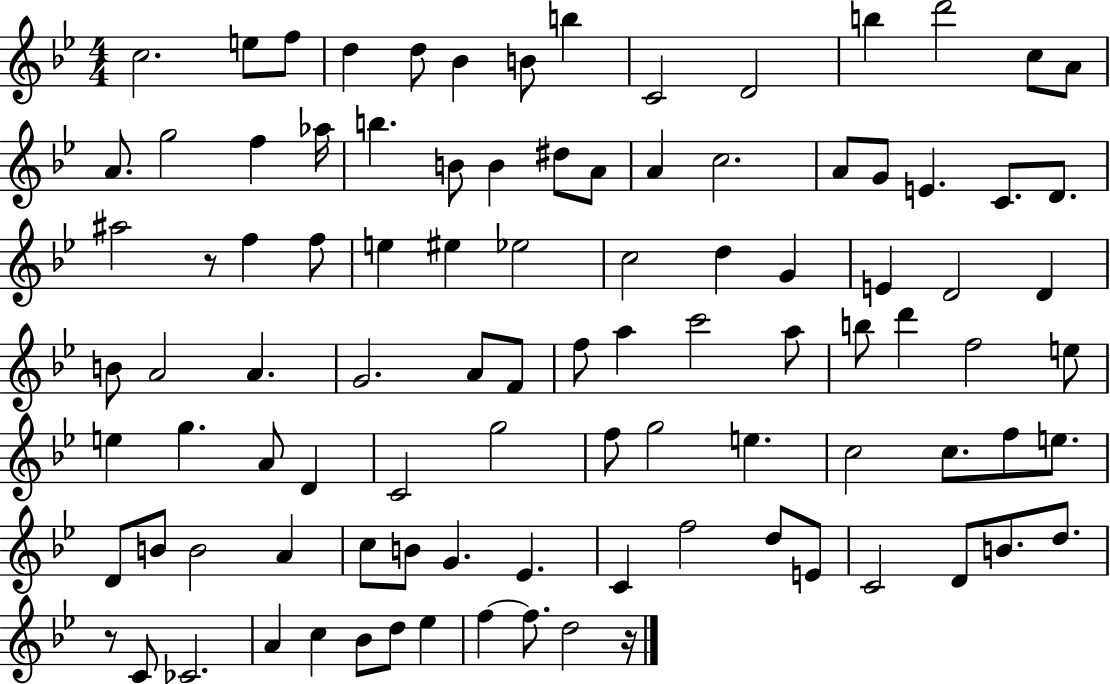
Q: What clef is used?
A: treble